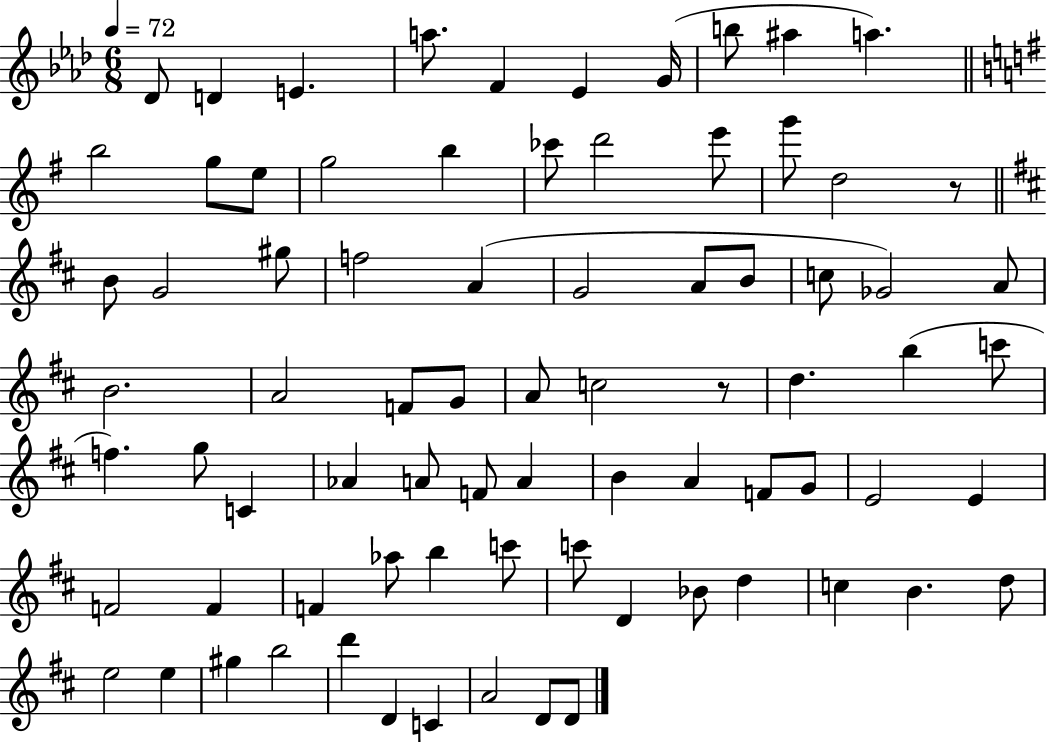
{
  \clef treble
  \numericTimeSignature
  \time 6/8
  \key aes \major
  \tempo 4 = 72
  des'8 d'4 e'4. | a''8. f'4 ees'4 g'16( | b''8 ais''4 a''4.) | \bar "||" \break \key e \minor b''2 g''8 e''8 | g''2 b''4 | ces'''8 d'''2 e'''8 | g'''8 d''2 r8 | \break \bar "||" \break \key b \minor b'8 g'2 gis''8 | f''2 a'4( | g'2 a'8 b'8 | c''8 ges'2) a'8 | \break b'2. | a'2 f'8 g'8 | a'8 c''2 r8 | d''4. b''4( c'''8 | \break f''4.) g''8 c'4 | aes'4 a'8 f'8 a'4 | b'4 a'4 f'8 g'8 | e'2 e'4 | \break f'2 f'4 | f'4 aes''8 b''4 c'''8 | c'''8 d'4 bes'8 d''4 | c''4 b'4. d''8 | \break e''2 e''4 | gis''4 b''2 | d'''4 d'4 c'4 | a'2 d'8 d'8 | \break \bar "|."
}